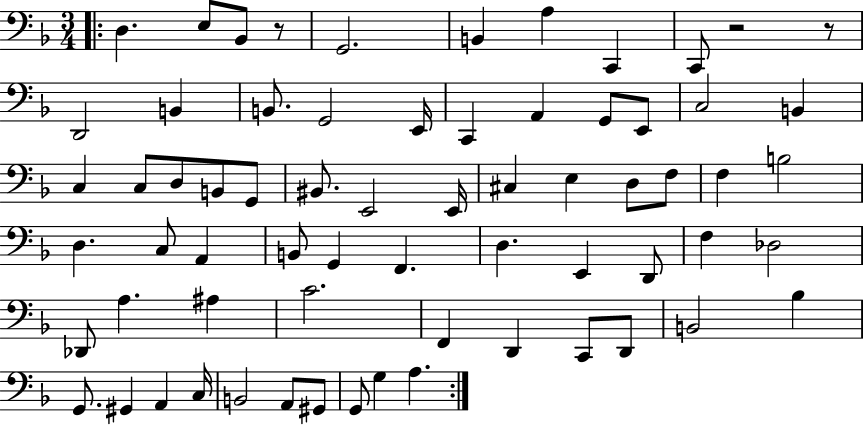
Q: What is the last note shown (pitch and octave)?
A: A3